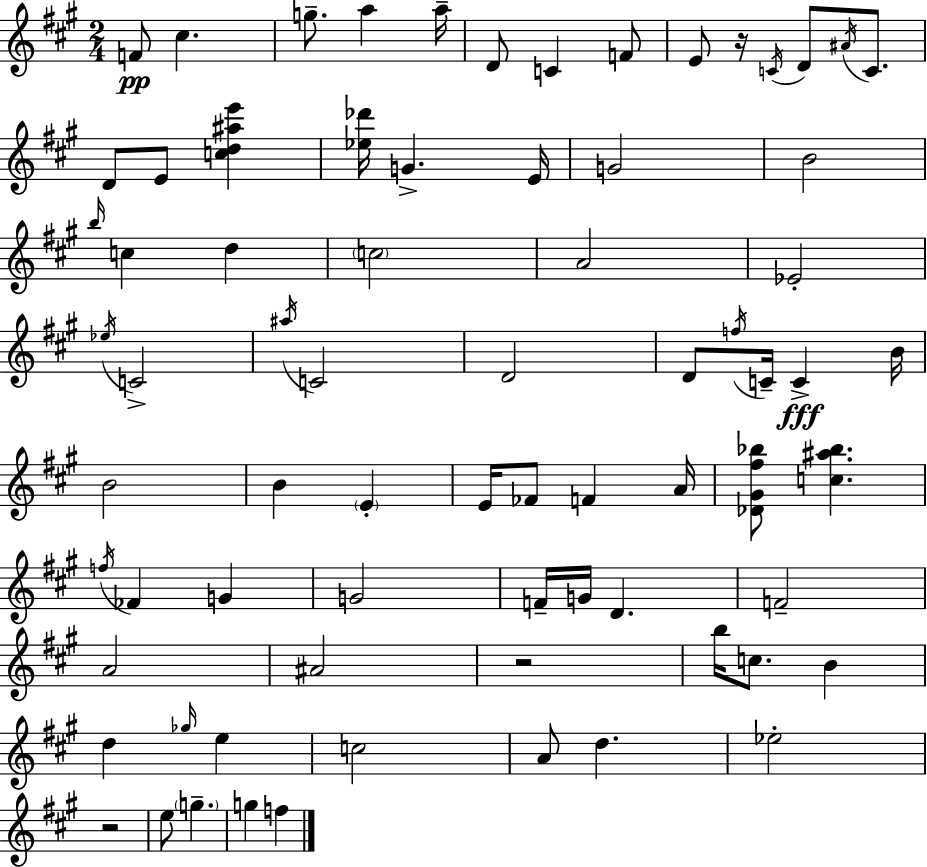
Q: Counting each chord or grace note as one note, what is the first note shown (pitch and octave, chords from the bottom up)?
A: F4